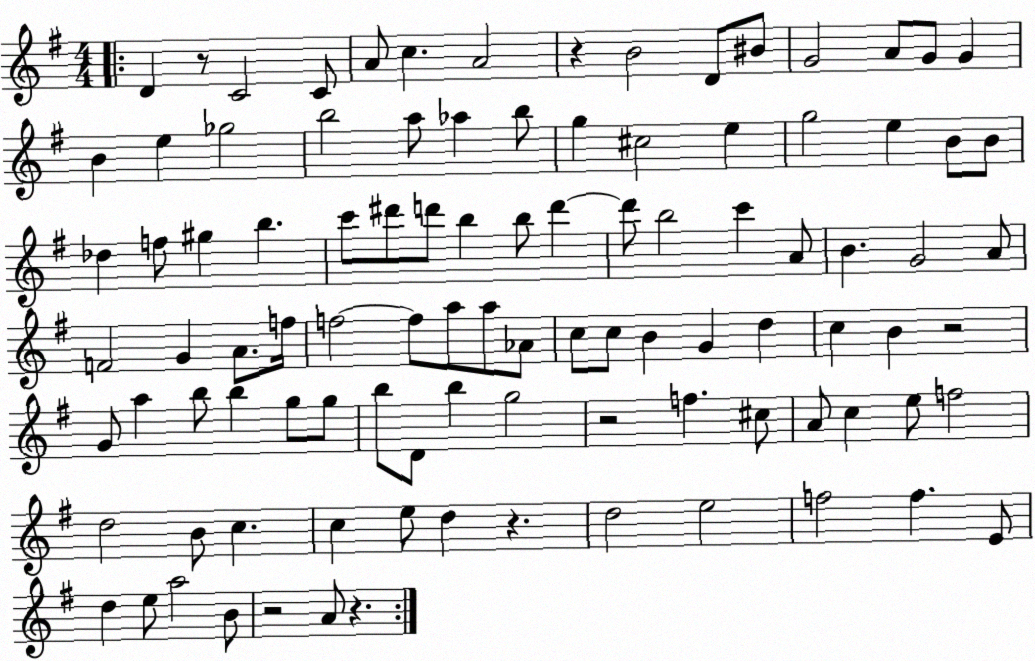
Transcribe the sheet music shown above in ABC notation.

X:1
T:
M:4/4
L:1/8
K:G
|: D2 z C4 C | A c3 A4 | z2 B4 D ^B | G4 A G G2 |
B2 e2 _g4 | b4 a _a2 b | g2 ^c4 e2 | g4 e2 B B |
_d2 =f ^g2 b3 | c' ^d' =d' b2 b =d'2- | d' b4 c'2 A | B3 G4 A |
=F4 G2 A3/2 =f/2 | =f4- =f a a _A | c c B2 G2 d2 | c2 B2 z4 |
G a2 b b2 g g | b D b2 g4 | z4 =f3 ^c | A c2 e =f4 |
d4 B c3 | c2 e d2 z3 | d4 e4 | =f4 =f3 E |
d2 e a4 B | z4 A z3 :|